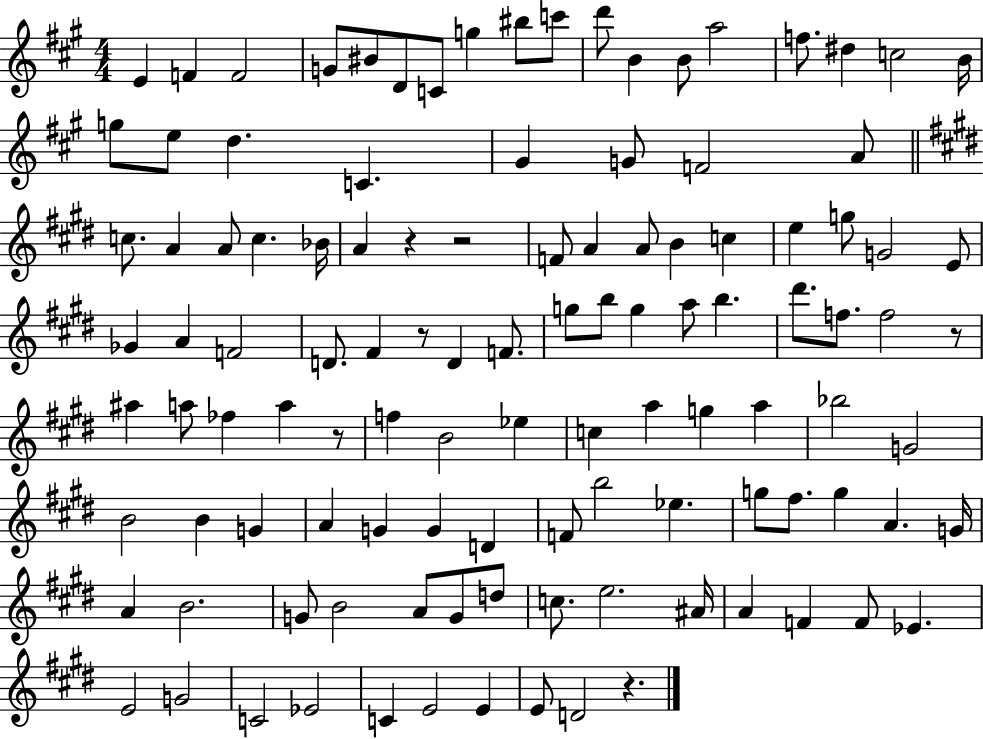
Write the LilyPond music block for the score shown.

{
  \clef treble
  \numericTimeSignature
  \time 4/4
  \key a \major
  e'4 f'4 f'2 | g'8 bis'8 d'8 c'8 g''4 bis''8 c'''8 | d'''8 b'4 b'8 a''2 | f''8. dis''4 c''2 b'16 | \break g''8 e''8 d''4. c'4. | gis'4 g'8 f'2 a'8 | \bar "||" \break \key e \major c''8. a'4 a'8 c''4. bes'16 | a'4 r4 r2 | f'8 a'4 a'8 b'4 c''4 | e''4 g''8 g'2 e'8 | \break ges'4 a'4 f'2 | d'8. fis'4 r8 d'4 f'8. | g''8 b''8 g''4 a''8 b''4. | dis'''8. f''8. f''2 r8 | \break ais''4 a''8 fes''4 a''4 r8 | f''4 b'2 ees''4 | c''4 a''4 g''4 a''4 | bes''2 g'2 | \break b'2 b'4 g'4 | a'4 g'4 g'4 d'4 | f'8 b''2 ees''4. | g''8 fis''8. g''4 a'4. g'16 | \break a'4 b'2. | g'8 b'2 a'8 g'8 d''8 | c''8. e''2. ais'16 | a'4 f'4 f'8 ees'4. | \break e'2 g'2 | c'2 ees'2 | c'4 e'2 e'4 | e'8 d'2 r4. | \break \bar "|."
}